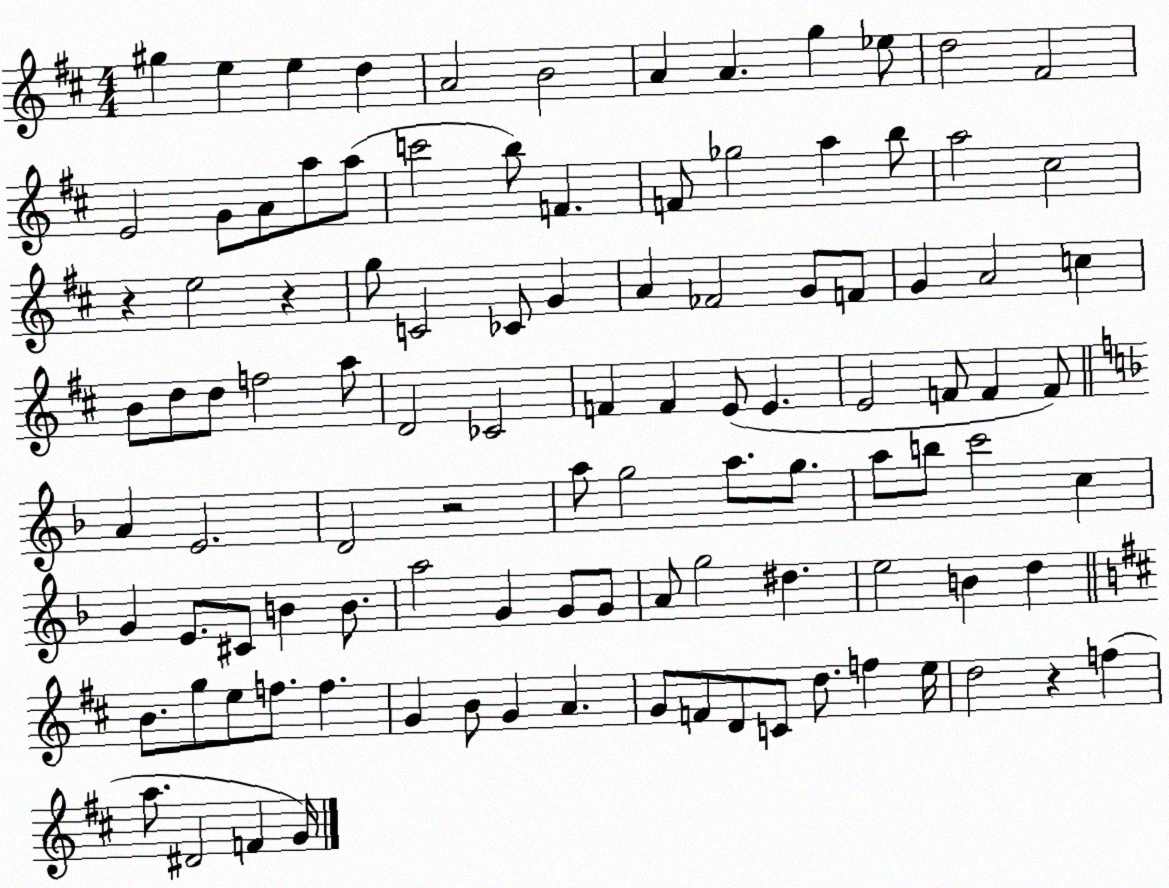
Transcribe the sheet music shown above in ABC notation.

X:1
T:
M:4/4
L:1/8
K:D
^g2 e2 e2 d2 | A4 B4 | A2 A3 g2 _e | d4 F4 |
E4 G A a (a | =c'4 b) =F3 | =F _g4 a2 b | a4 c4 |
z2 e4 z2 | g =C4 _C G2 | A2 _F4 G =F | G2 A4 =c2 |
B d d =f4 a | D4 _C4 | =F2 =F2 (E E3 | E4 =F =F2 =F) ||
K:Dm
A2 E6 | D4 z4 | a g4 a3/2 g3/2 | a =b c'4 c2 |
G2 E3/2 ^C =B2 =B3/2 | a4 G2 G G | A g4 ^d3 | e4 =B2 d2 ||
K:Bm
B3/2 g e =f3/2 =f3 | G2 B G2 A3 | G =F D =C d3/2 =f2 e/2 | d4 z2 (=f2 |
a3/2 ^D4 =F2 G/2) |]